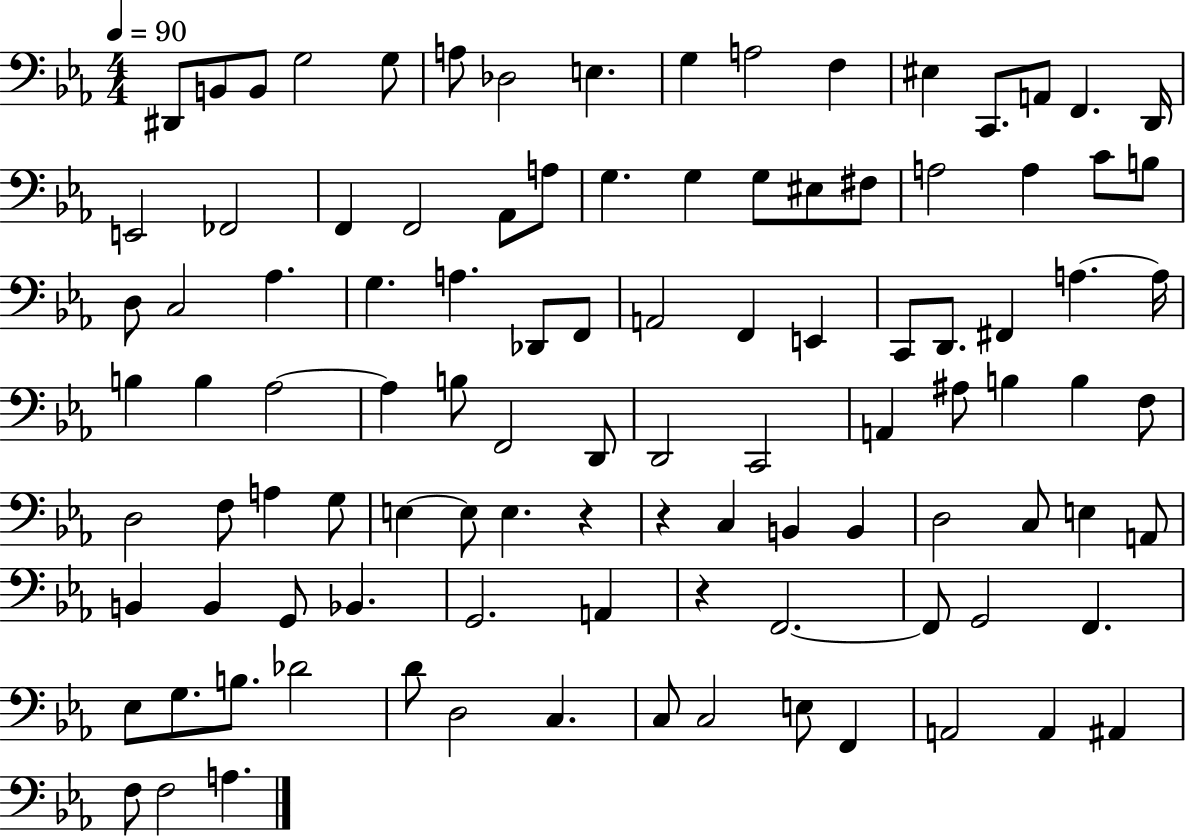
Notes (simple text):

D#2/e B2/e B2/e G3/h G3/e A3/e Db3/h E3/q. G3/q A3/h F3/q E#3/q C2/e. A2/e F2/q. D2/s E2/h Fb2/h F2/q F2/h Ab2/e A3/e G3/q. G3/q G3/e E#3/e F#3/e A3/h A3/q C4/e B3/e D3/e C3/h Ab3/q. G3/q. A3/q. Db2/e F2/e A2/h F2/q E2/q C2/e D2/e. F#2/q A3/q. A3/s B3/q B3/q Ab3/h Ab3/q B3/e F2/h D2/e D2/h C2/h A2/q A#3/e B3/q B3/q F3/e D3/h F3/e A3/q G3/e E3/q E3/e E3/q. R/q R/q C3/q B2/q B2/q D3/h C3/e E3/q A2/e B2/q B2/q G2/e Bb2/q. G2/h. A2/q R/q F2/h. F2/e G2/h F2/q. Eb3/e G3/e. B3/e. Db4/h D4/e D3/h C3/q. C3/e C3/h E3/e F2/q A2/h A2/q A#2/q F3/e F3/h A3/q.